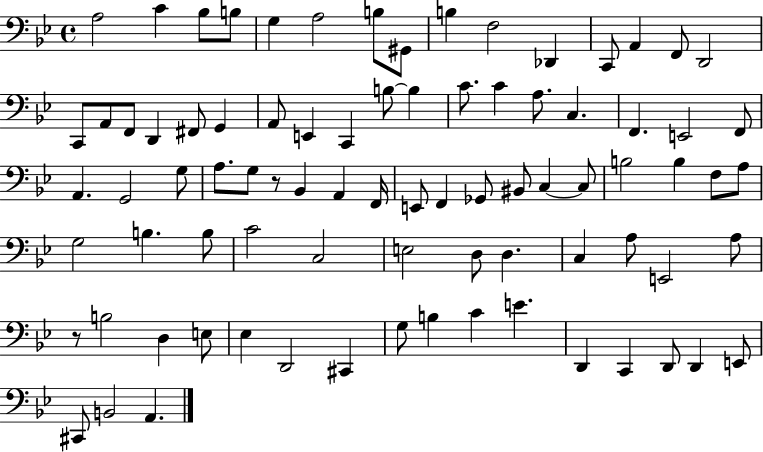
A3/h C4/q Bb3/e B3/e G3/q A3/h B3/e G#2/e B3/q F3/h Db2/q C2/e A2/q F2/e D2/h C2/e A2/e F2/e D2/q F#2/e G2/q A2/e E2/q C2/q B3/e B3/q C4/e. C4/q A3/e. C3/q. F2/q. E2/h F2/e A2/q. G2/h G3/e A3/e. G3/e R/e Bb2/q A2/q F2/s E2/e F2/q Gb2/e B#2/e C3/q C3/e B3/h B3/q F3/e A3/e G3/h B3/q. B3/e C4/h C3/h E3/h D3/e D3/q. C3/q A3/e E2/h A3/e R/e B3/h D3/q E3/e Eb3/q D2/h C#2/q G3/e B3/q C4/q E4/q. D2/q C2/q D2/e D2/q E2/e C#2/e B2/h A2/q.